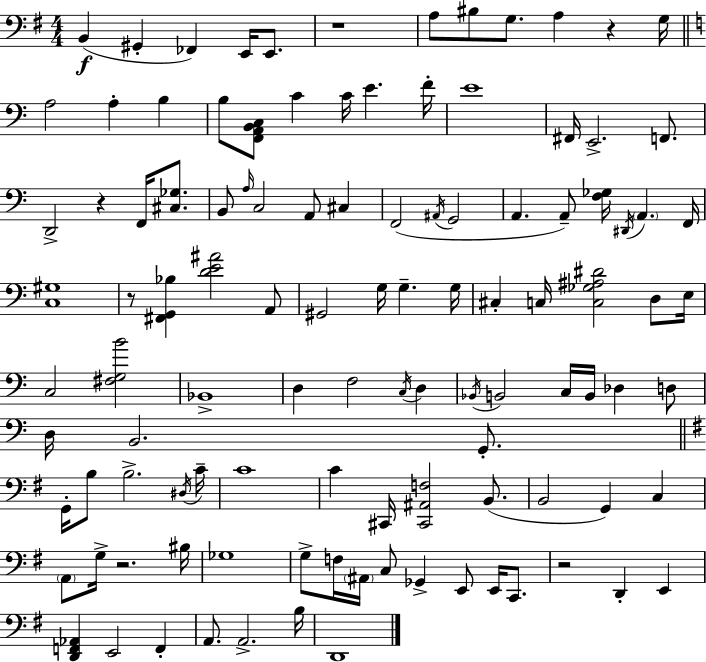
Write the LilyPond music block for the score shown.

{
  \clef bass
  \numericTimeSignature
  \time 4/4
  \key e \minor
  b,4(\f gis,4-. fes,4) e,16 e,8. | r1 | a8 bis8 g8. a4 r4 g16 | \bar "||" \break \key a \minor a2 a4-. b4 | b8 <f, a, b, c>8 c'4 c'16 e'4. f'16-. | e'1 | fis,16 e,2.-> f,8. | \break d,2-> r4 f,16 <cis ges>8. | b,8 \grace { a16 } c2 a,8 cis4 | f,2( \acciaccatura { ais,16 } g,2 | a,4. a,8--) <f ges>16 \acciaccatura { dis,16 } \parenthesize a,4. f,16 | \break <c gis>1 | r8 <fis, g, bes>4 <d' e' ais'>2 a,8 | gis,2 g16 g4.-- g16 | cis4-. c16 <c ges ais dis'>2 d8 e16 | \break c2 <fis g b'>2 | bes,1-> | d4 f2 \acciaccatura { c16 } d4 | \acciaccatura { bes,16 } b,2 c16 b,16 des4 d8 | \break d16 b,2. g,8.-. | \bar "||" \break \key g \major g,16-. b8 b2.-> \acciaccatura { dis16 } c'16-- | c'1 | c'4 cis,16 <cis, ais, f>2 b,8.( | b,2 g,4) c4 | \break \parenthesize a,8 g16-> r2. bis16 | ges1 | g8-> f16 \parenthesize ais,16 c8 ges,4-> e,8 e,16 c,8. | r2 d,4-. e,4 | \break <d, f, aes,>4 e,2 f,4-. | a,8. a,2.-> b16 | d,1 | \bar "|."
}